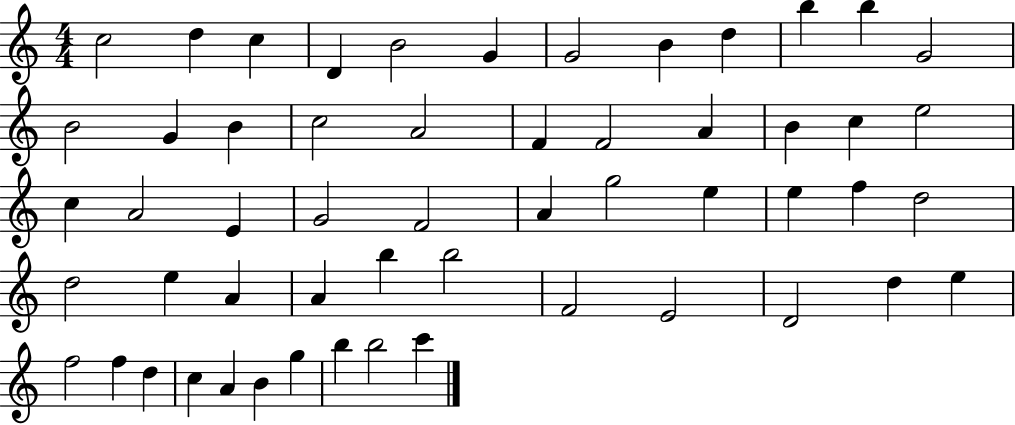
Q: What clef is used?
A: treble